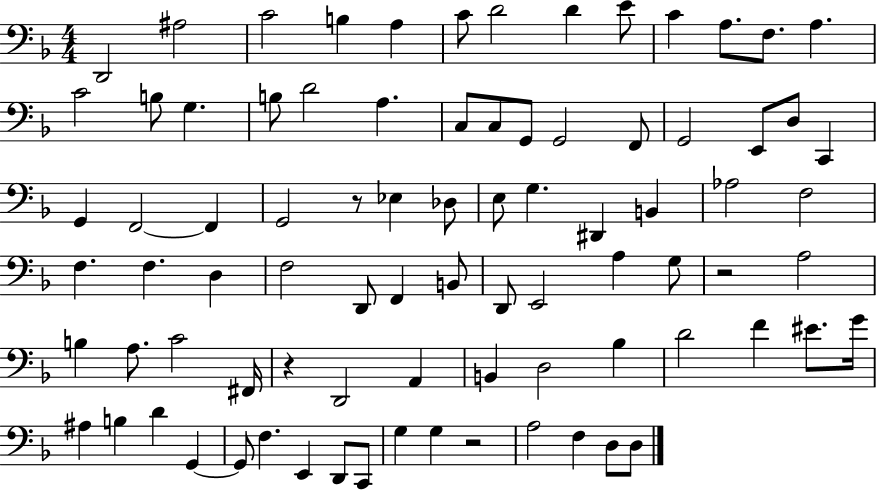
X:1
T:
M:4/4
L:1/8
K:F clef=bass
D,,4 ^A,4 | C4 =B,2 A,2 | C D4 D2 E | C2 A,3/2 F,3/2 A,3 |
C4 =B, G,3 | =B, D4 A,3 | C, C, G,, G,,4 F,, | G,,4 E,, D, C,,2 |
G,,2 F,,4- F,,2 | G,,4 z _E,2 _D, | E, G,3 ^D,,2 =B,,2 | _A,4 F,4 |
F,3 F,3 D,2 | F,4 D,, F,,2 =B,, | D,, E,,4 A,2 G, | z4 A,4 |
=B,2 A,3/2 C4 ^F,,/2 | z2 D,,4 A,,2 | =B,,2 D,4 _B,2 | D4 F2 ^E3/2 G/2 |
^A,2 =B,2 D2 G,,2- | G,, F,3 E,,2 D,, C,, | G,2 G,2 z4 | A,4 F,2 D, D, |]